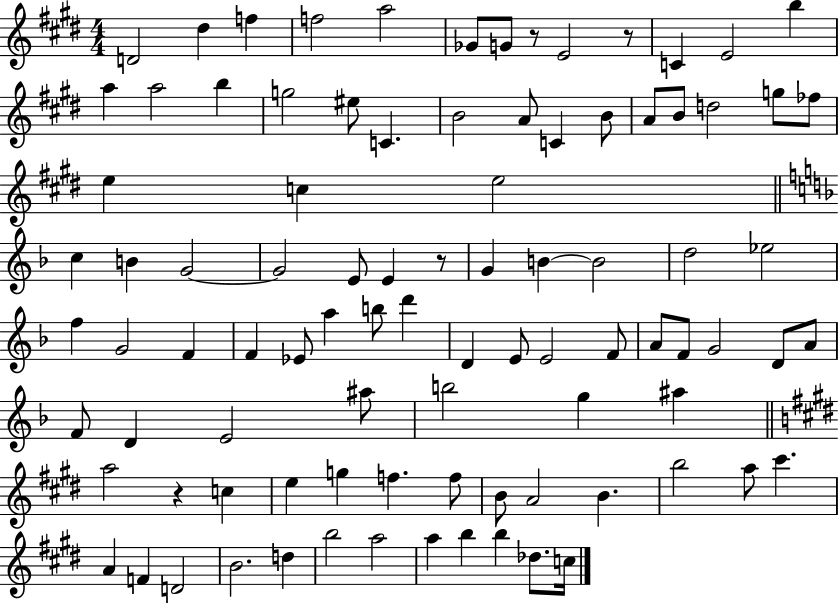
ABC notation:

X:1
T:
M:4/4
L:1/8
K:E
=D4 ^d2 =f2 | =f4 a4 | _G =G z E4 z | =C2 E4 b2 |
a2 a4 b2 | =g4 ^e =C3 | B4 A =C2 B | A B =d4 =g _f |
e2 =c2 e4 ||
K:F
c2 =B2 G4- | G4 E E2 z | G2 =B2- =B4 | d4 _e4 |
f2 G4 F2 | F2 _E a2 =b d'2 | D2 E E4 F | A F G4 D A |
F D2 E4 ^a | =b4 g2 ^a2 ||
K:E
a4 z2 =c2 | e2 =g2 =f3 =f | B A4 B3 | b4 a c'3 |
A2 =F2 =D4 | B6 =d2 | b4 a4 | a2 b2 b2 _d3/2 =c/2 |]